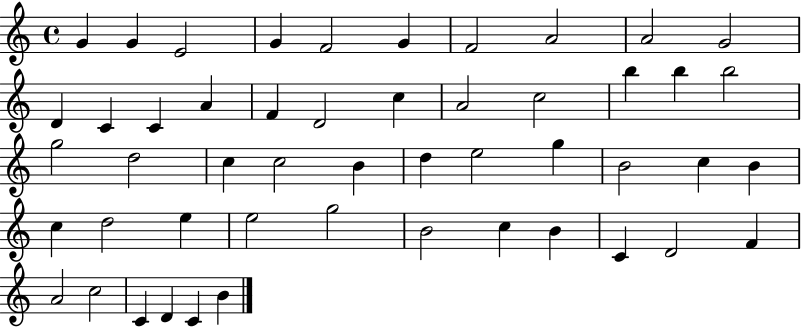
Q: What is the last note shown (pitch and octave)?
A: B4